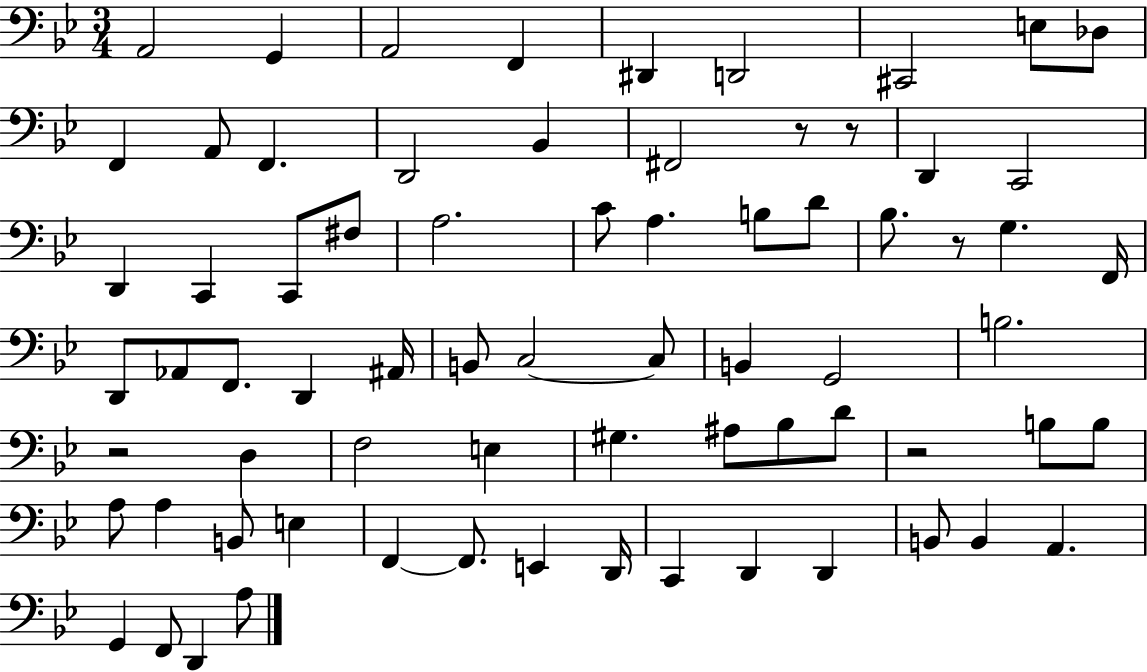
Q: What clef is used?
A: bass